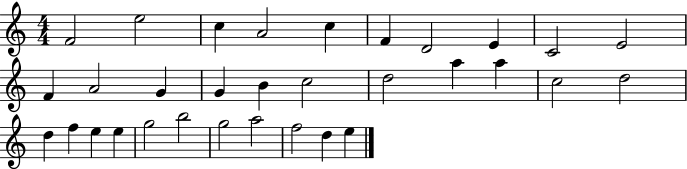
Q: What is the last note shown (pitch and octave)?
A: E5